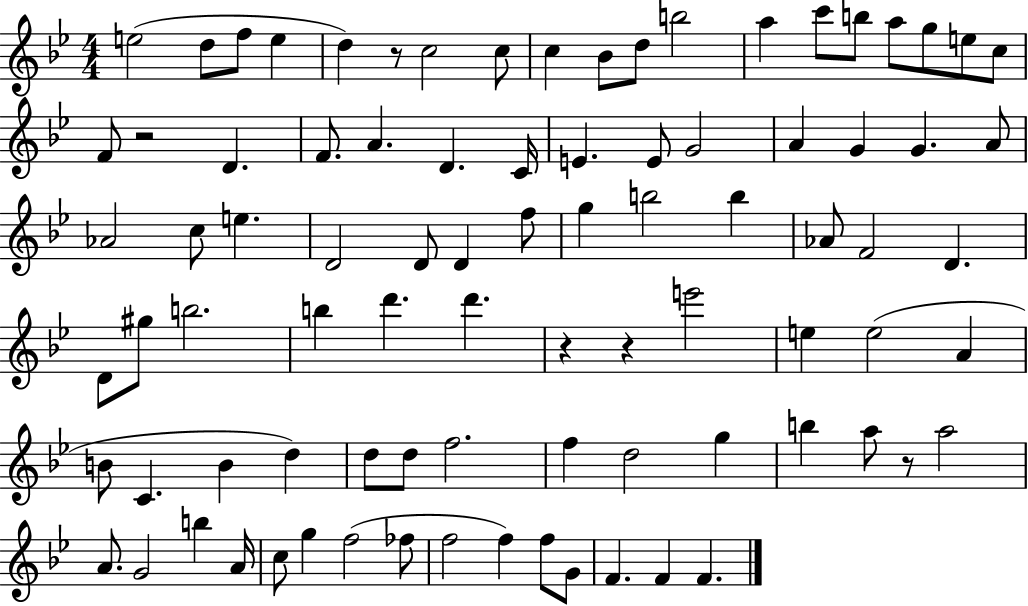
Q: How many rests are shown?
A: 5